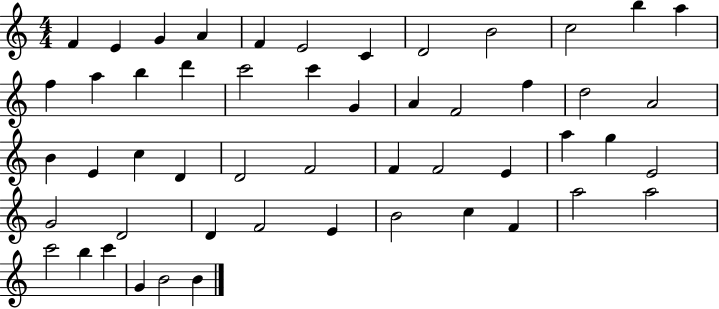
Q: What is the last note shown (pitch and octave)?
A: B4